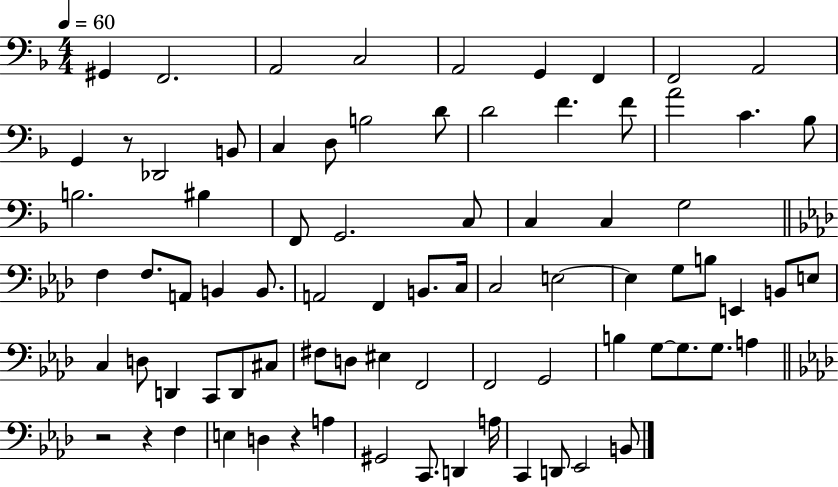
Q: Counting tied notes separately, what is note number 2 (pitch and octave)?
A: F2